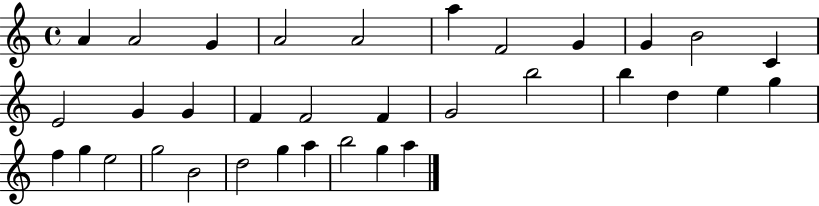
A4/q A4/h G4/q A4/h A4/h A5/q F4/h G4/q G4/q B4/h C4/q E4/h G4/q G4/q F4/q F4/h F4/q G4/h B5/h B5/q D5/q E5/q G5/q F5/q G5/q E5/h G5/h B4/h D5/h G5/q A5/q B5/h G5/q A5/q